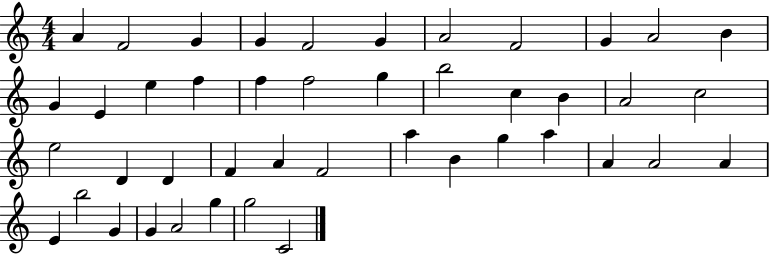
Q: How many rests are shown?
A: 0